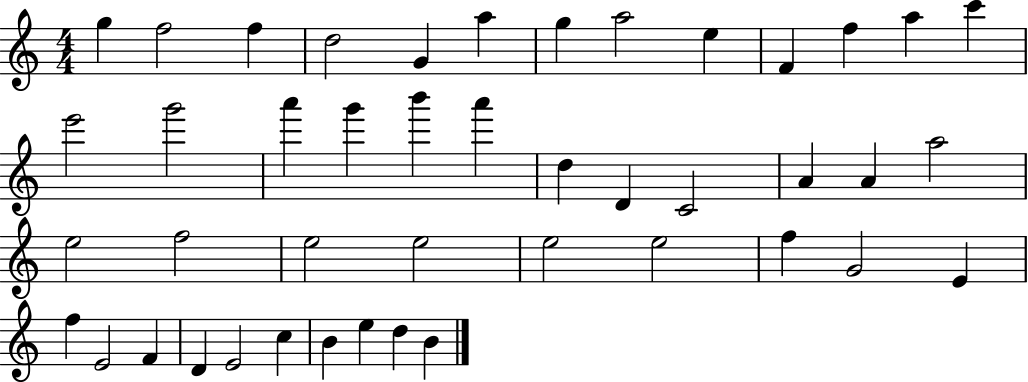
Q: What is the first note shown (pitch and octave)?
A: G5